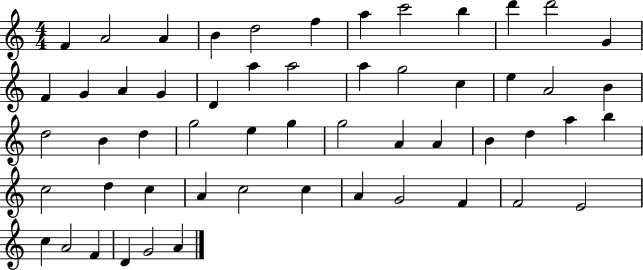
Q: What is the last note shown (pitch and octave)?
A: A4